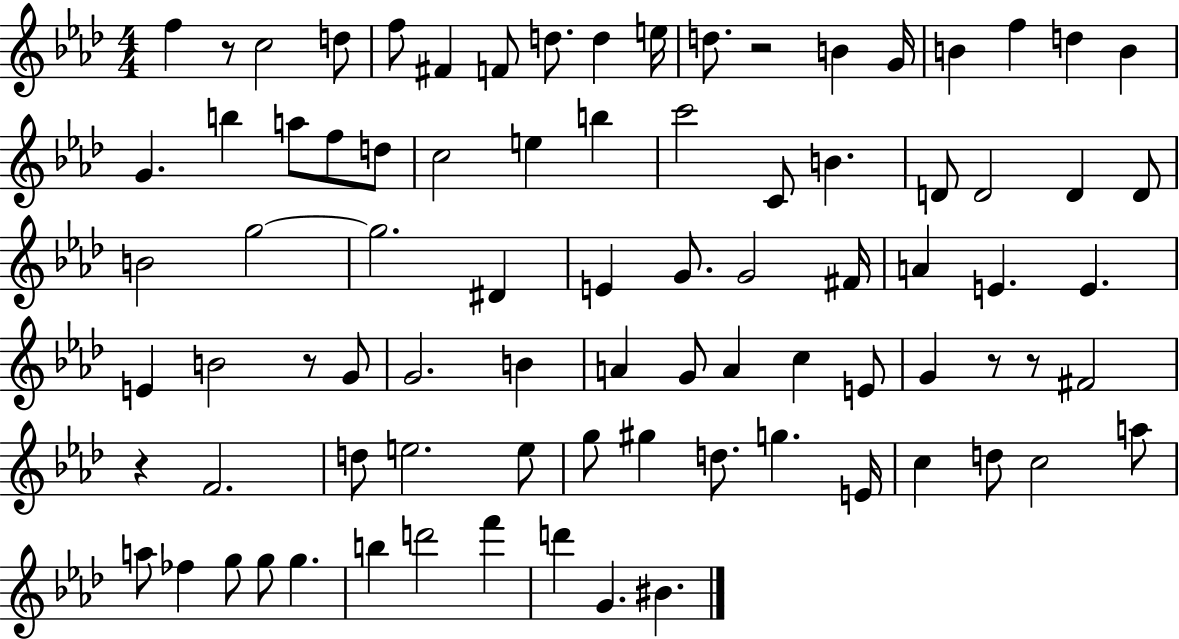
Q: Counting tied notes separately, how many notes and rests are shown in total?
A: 84